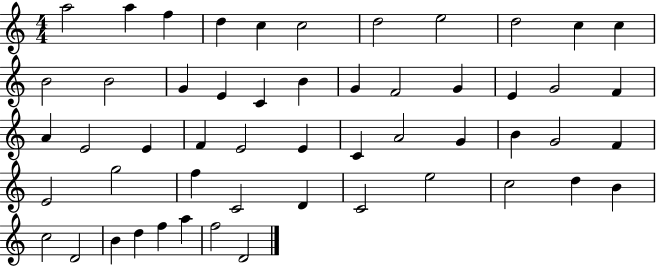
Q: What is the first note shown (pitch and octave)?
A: A5